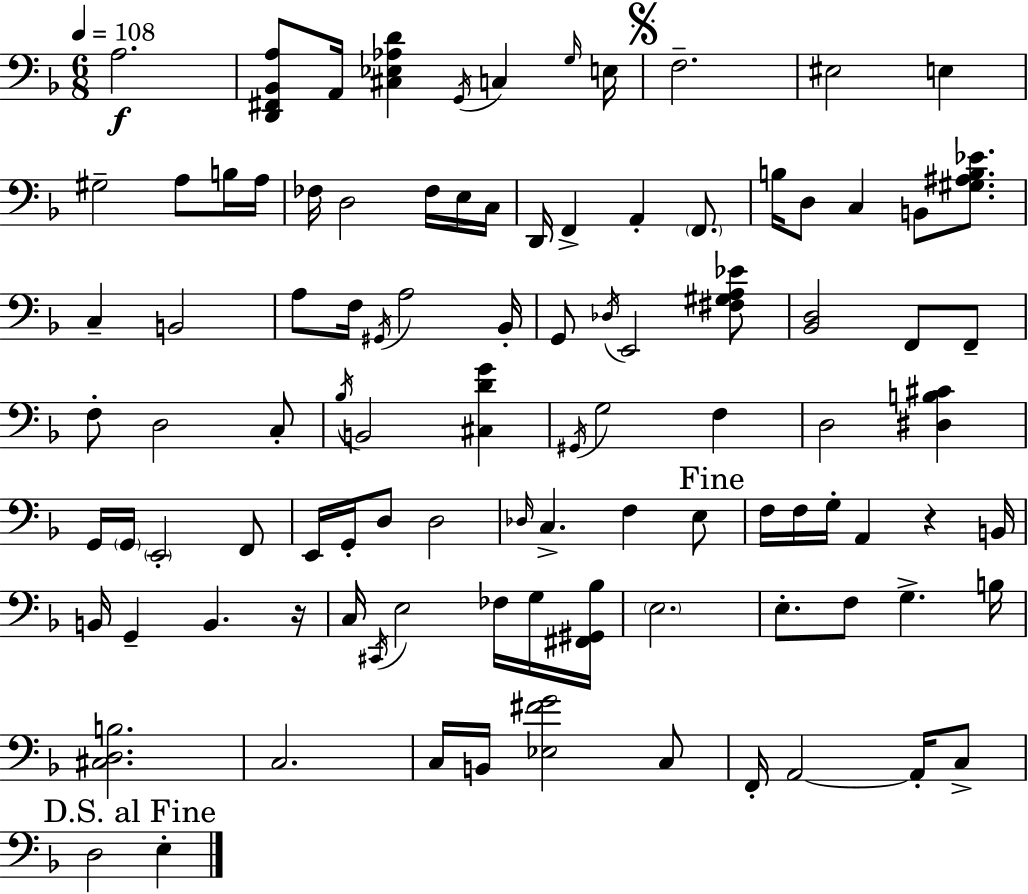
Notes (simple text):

A3/h. [D2,F#2,Bb2,A3]/e A2/s [C#3,Eb3,Ab3,D4]/q {G2/s} C3/q {G3/s} E3/s F3/h. E#3/h E3/q G#3/h A3/e B3/s A3/s Fb3/s D3/h Fb3/s E3/s C3/s D2/s F2/q A2/q F2/e. B3/s D3/e C3/q B2/e [G#3,A#3,B3,Eb4]/e. C3/q B2/h A3/e F3/s {G#2/s} A3/h Bb2/s G2/e {Db3/s} E2/h [F#3,G#3,A3,Eb4]/e [Bb2,D3]/h F2/e F2/e F3/e D3/h C3/e {Bb3/s} B2/h [C#3,D4,G4]/q {G#2/s} G3/h F3/q D3/h [D#3,B3,C#4]/q G2/s G2/s E2/h F2/e E2/s G2/s D3/e D3/h {Db3/s} C3/q. F3/q E3/e F3/s F3/s G3/s A2/q R/q B2/s B2/s G2/q B2/q. R/s C3/s {C#2/s} E3/h Fb3/s G3/s [F#2,G#2,Bb3]/s E3/h. E3/e. F3/e G3/q. B3/s [C#3,D3,B3]/h. C3/h. C3/s B2/s [Eb3,F#4,G4]/h C3/e F2/s A2/h A2/s C3/e D3/h E3/q